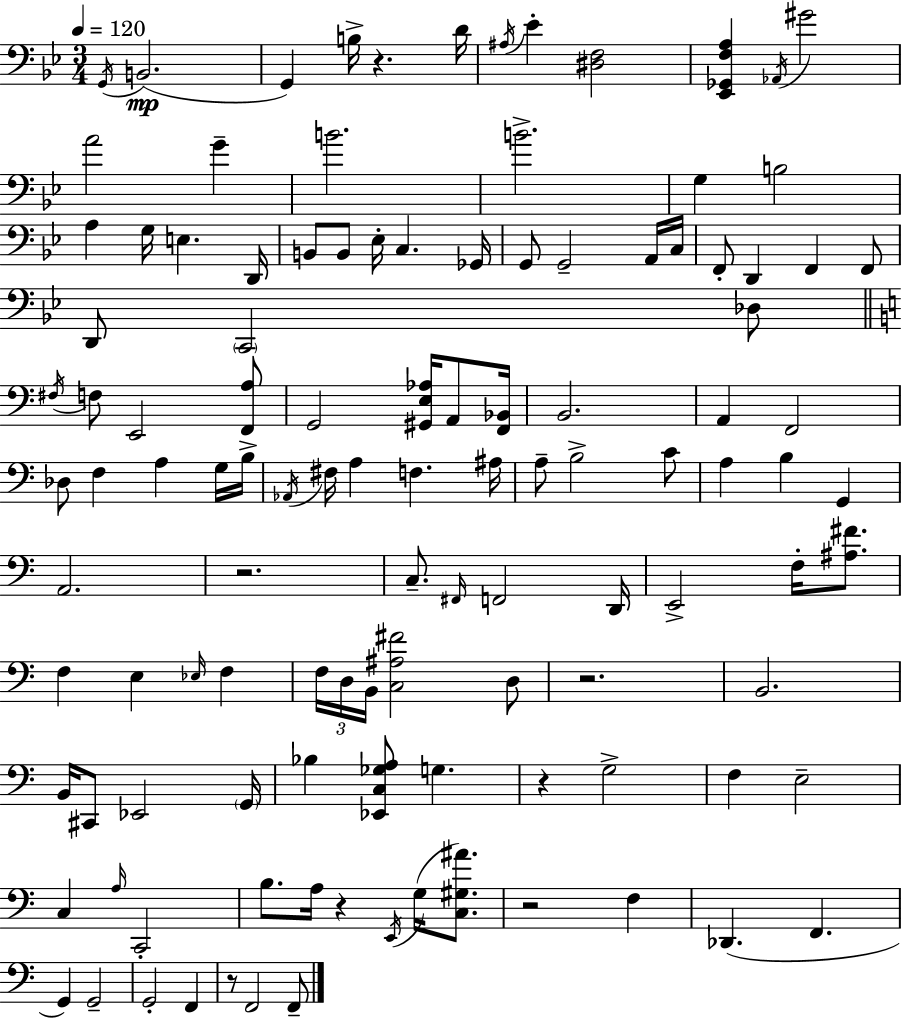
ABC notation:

X:1
T:
M:3/4
L:1/8
Q:1/4=120
K:Gm clef=bass
{/G,,/2} (!mp!=B,,6 | G,,2) !accent!=B,/2 z3 D/2 | {/^A,/2} .E2 [^D,F,]4 | [E,,_G,,F,A,]2 {/_A,,/2} ^G4 |
A4 !tenuto!G2 | =B6 | !accent!=B6 | G,2 =B,4 |
A,2 G,/2 =E,3 D,,/2 | =B,, =B,, .E,/2 C,3 _G,,/2 | G,, !tenuto!G,,4 A,,/2 C,/2 | .F,, D,,2 F,,2 F,, |
D,, C,,4 _D, ||
K:Am clef=bass
{/^F,/2} =F, E,,4 [=F,,A,] | G,,4 [^G,,E,_A,]/2 =A,, [F,,_B,,]/2 | B,,6 | A,,2 F,,4 |
_D, F,2 A,2 G,/2 !accent!B,/2 | {/_A,,/2} ^F,/2 =A,2 =F,3 ^A,/2 | !tenuto!A, !accent!B,4 C | A,2 B,2 G,,2 |
A,,6 | z6 | !tenuto!C,3/2 {^F,,/2} =F,,4 D,,/2 | !accent!E,,4 .F,/2 [^A,^F]3/2 |
F,2 E,2 {_E,/2} F,2 | (3F,/2 D,/2 B,,/2 [C,^A,^F]4 D, | z6 | B,,6 |
B,,/2 ^C,, _E,,4 G,,/2 | _B,2 [_E,,C,_G,A,] =G,3 | z2 !accent!G,4 | F,2 !tenuto!E,4 |
C,2 {A,/2} .C,,4 | B,3/2 A,/2 z2 {/E,,/2} (G,/2 [C,^G,^A]3/2) | z4 F,2 | (_D,,3 F,,3 |
G,,2) !tenuto!G,,4 | .G,,4 F,,2 | z F,,4 !tenuto!F,, |]